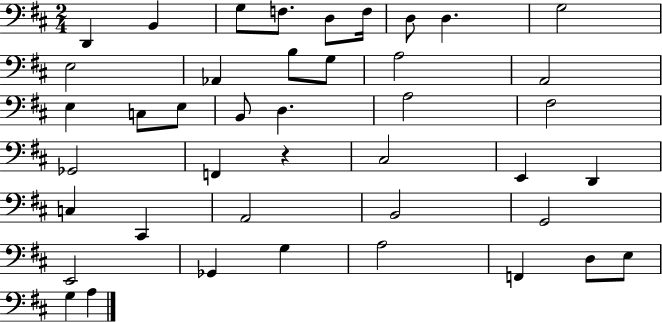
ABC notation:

X:1
T:
M:2/4
L:1/8
K:D clef=bass
D,,2 B,,2 | G, =F,3/2 D, =F,/2 | D, D,3 | G,4 |
E,4 | _A,,2 B, G, | A,4 | A,,4 |
E,2 =C, E, | B,, D,3 | A,4 | F,4 |
_G,,4 | =F,,2 z2 | C,4 | E,,2 D,,2 |
=C,2 ^C,,2 | A,,4 | B,,4 | G,,4 |
E,,4 | _G,,2 =G,2 | A,4 | =F,,2 D, E, |
G,2 A,2 |]